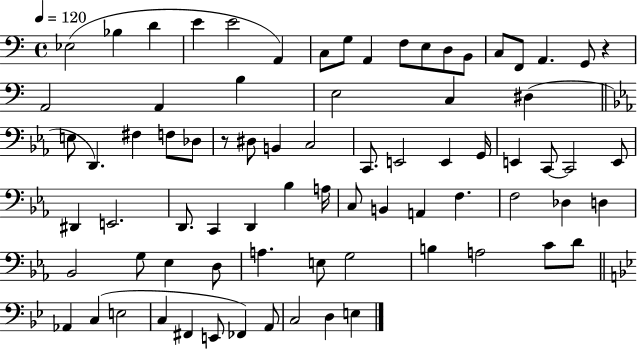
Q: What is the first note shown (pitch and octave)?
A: Eb3